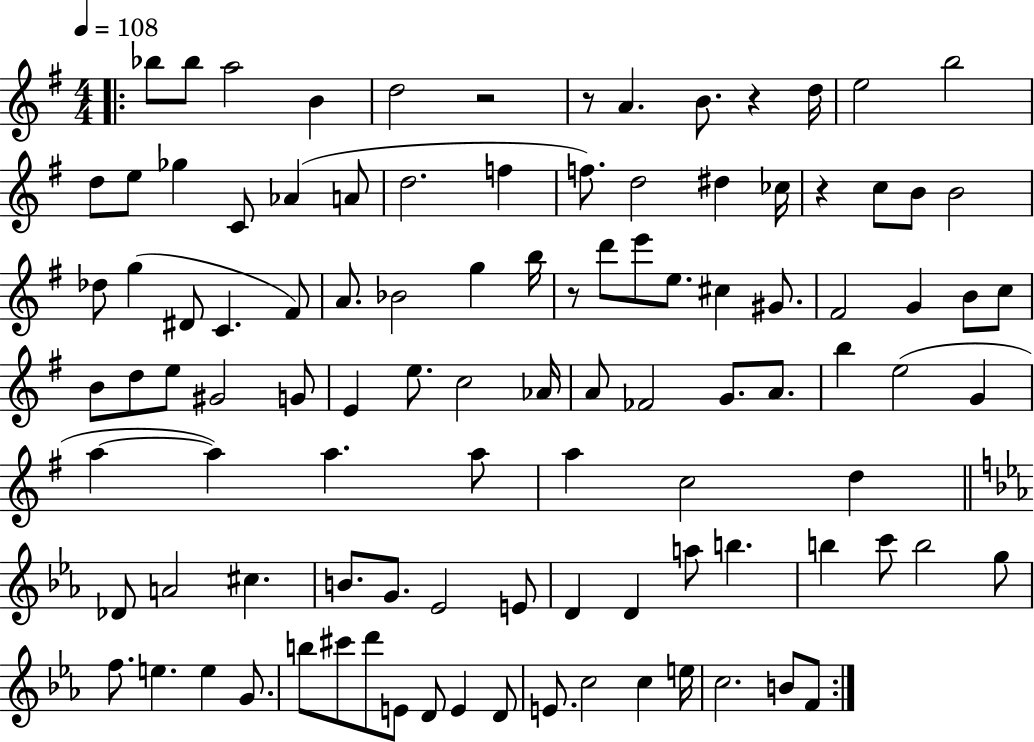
Bb5/e Bb5/e A5/h B4/q D5/h R/h R/e A4/q. B4/e. R/q D5/s E5/h B5/h D5/e E5/e Gb5/q C4/e Ab4/q A4/e D5/h. F5/q F5/e. D5/h D#5/q Cb5/s R/q C5/e B4/e B4/h Db5/e G5/q D#4/e C4/q. F#4/e A4/e. Bb4/h G5/q B5/s R/e D6/e E6/e E5/e. C#5/q G#4/e. F#4/h G4/q B4/e C5/e B4/e D5/e E5/e G#4/h G4/e E4/q E5/e. C5/h Ab4/s A4/e Fb4/h G4/e. A4/e. B5/q E5/h G4/q A5/q A5/q A5/q. A5/e A5/q C5/h D5/q Db4/e A4/h C#5/q. B4/e. G4/e. Eb4/h E4/e D4/q D4/q A5/e B5/q. B5/q C6/e B5/h G5/e F5/e. E5/q. E5/q G4/e. B5/e C#6/e D6/e E4/e D4/e E4/q D4/e E4/e. C5/h C5/q E5/s C5/h. B4/e F4/e